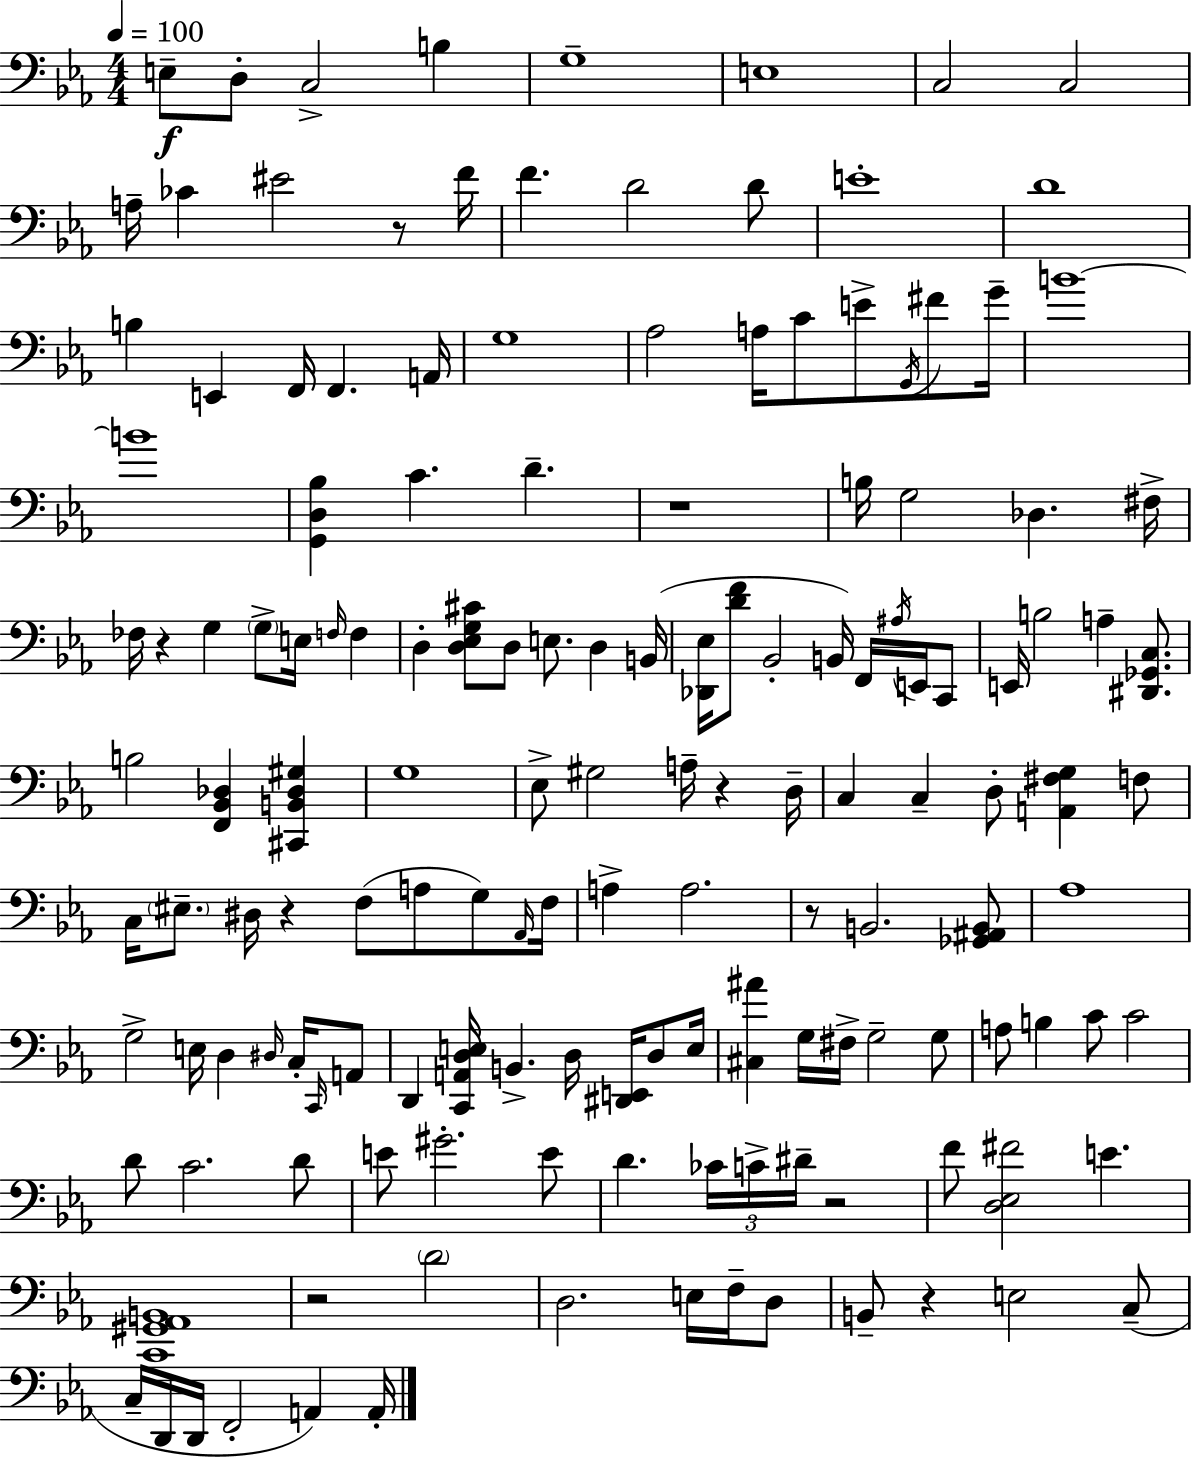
{
  \clef bass
  \numericTimeSignature
  \time 4/4
  \key c \minor
  \tempo 4 = 100
  e8--\f d8-. c2-> b4 | g1-- | e1 | c2 c2 | \break a16-- ces'4 eis'2 r8 f'16 | f'4. d'2 d'8 | e'1-. | d'1 | \break b4 e,4 f,16 f,4. a,16 | g1 | aes2 a16 c'8 e'8-> \acciaccatura { g,16 } fis'8 g'16-- | b'1~ | \break b'1 | <g, d bes>4 c'4. d'4.-- | r1 | b16 g2 des4. fis16-> | \break fes16 r4 g4 \parenthesize g8-> e16 \grace { f16 } f4 | d4-. <d ees g cis'>8 d8 e8. d4 b,16( | <des, ees>16 <d' f'>8 bes,2-. b,16) f,16 \acciaccatura { ais16 } e,16 c,8 | e,16 b2 a4-- <dis, ges, c>8. | \break b2 <f, bes, des>4 <cis, b, des gis>4 | g1 | ees8-> gis2 a16-- r4 d16-- | c4 c4-- d8-. <a, fis g>4 f8 | \break c16 \parenthesize eis8.-- dis16 r4 f8( a8 g8) \grace { aes,16 } f16 | a4-> a2. | r8 b,2. <ges, ais, b,>8 | aes1 | \break g2-> e16 d4 \grace { dis16 } c16-. \grace { c,16 } a,8 | d,4 <c, a, d e>16 b,4.-> d16 <dis, e,>16 d8 e16 | <cis ais'>4 g16 fis16-> g2-- g8 | a8 b4 c'8 c'2 | \break d'8 c'2. d'8 | e'8 gis'2.-. e'8 | d'4. \tuplet 3/2 { ces'16 c'16-> dis'16-- } r2 | f'8 <d ees fis'>2 e'4. | \break <c, gis, aes, b,>1 | r2 \parenthesize d'2 | d2. e16 f16-- d8 | b,8-- r4 e2 c8--( | \break c16-- d,16 d,16 f,2-. a,4) a,16-. | \bar "|."
}